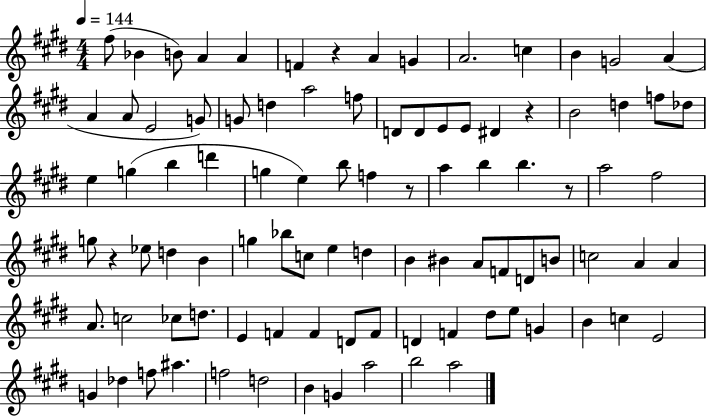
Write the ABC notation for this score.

X:1
T:
M:4/4
L:1/8
Q:1/4=144
K:E
(f _B2 =B) A2 A2 | =F2 z2 A2 =G2 | A6 =c2 | B2 =G4 (A2 |
A2 A E4 =G) | =G =d2 a4 =f | =D =D E E ^D2 z2 | B4 =d2 =f _d |
e2 (=g2 b2 =d'2 | =g2 e2) b =f2 z | a2 b2 b3 z | a4 f4 |
=g z2 _e =d2 B2 | =g2 _b =c e2 =d2 | B2 ^B2 A =F =D =B | =c4 A2 A2 |
A3/2 =c4 _c =d3/2 | E2 =F2 =F2 =D =F | =D2 =F2 ^d e =G2 | B2 =c2 E4 |
=G2 _d2 =f ^a3 | =f4 =d4 | B2 =G2 a4 | b4 a4 |]